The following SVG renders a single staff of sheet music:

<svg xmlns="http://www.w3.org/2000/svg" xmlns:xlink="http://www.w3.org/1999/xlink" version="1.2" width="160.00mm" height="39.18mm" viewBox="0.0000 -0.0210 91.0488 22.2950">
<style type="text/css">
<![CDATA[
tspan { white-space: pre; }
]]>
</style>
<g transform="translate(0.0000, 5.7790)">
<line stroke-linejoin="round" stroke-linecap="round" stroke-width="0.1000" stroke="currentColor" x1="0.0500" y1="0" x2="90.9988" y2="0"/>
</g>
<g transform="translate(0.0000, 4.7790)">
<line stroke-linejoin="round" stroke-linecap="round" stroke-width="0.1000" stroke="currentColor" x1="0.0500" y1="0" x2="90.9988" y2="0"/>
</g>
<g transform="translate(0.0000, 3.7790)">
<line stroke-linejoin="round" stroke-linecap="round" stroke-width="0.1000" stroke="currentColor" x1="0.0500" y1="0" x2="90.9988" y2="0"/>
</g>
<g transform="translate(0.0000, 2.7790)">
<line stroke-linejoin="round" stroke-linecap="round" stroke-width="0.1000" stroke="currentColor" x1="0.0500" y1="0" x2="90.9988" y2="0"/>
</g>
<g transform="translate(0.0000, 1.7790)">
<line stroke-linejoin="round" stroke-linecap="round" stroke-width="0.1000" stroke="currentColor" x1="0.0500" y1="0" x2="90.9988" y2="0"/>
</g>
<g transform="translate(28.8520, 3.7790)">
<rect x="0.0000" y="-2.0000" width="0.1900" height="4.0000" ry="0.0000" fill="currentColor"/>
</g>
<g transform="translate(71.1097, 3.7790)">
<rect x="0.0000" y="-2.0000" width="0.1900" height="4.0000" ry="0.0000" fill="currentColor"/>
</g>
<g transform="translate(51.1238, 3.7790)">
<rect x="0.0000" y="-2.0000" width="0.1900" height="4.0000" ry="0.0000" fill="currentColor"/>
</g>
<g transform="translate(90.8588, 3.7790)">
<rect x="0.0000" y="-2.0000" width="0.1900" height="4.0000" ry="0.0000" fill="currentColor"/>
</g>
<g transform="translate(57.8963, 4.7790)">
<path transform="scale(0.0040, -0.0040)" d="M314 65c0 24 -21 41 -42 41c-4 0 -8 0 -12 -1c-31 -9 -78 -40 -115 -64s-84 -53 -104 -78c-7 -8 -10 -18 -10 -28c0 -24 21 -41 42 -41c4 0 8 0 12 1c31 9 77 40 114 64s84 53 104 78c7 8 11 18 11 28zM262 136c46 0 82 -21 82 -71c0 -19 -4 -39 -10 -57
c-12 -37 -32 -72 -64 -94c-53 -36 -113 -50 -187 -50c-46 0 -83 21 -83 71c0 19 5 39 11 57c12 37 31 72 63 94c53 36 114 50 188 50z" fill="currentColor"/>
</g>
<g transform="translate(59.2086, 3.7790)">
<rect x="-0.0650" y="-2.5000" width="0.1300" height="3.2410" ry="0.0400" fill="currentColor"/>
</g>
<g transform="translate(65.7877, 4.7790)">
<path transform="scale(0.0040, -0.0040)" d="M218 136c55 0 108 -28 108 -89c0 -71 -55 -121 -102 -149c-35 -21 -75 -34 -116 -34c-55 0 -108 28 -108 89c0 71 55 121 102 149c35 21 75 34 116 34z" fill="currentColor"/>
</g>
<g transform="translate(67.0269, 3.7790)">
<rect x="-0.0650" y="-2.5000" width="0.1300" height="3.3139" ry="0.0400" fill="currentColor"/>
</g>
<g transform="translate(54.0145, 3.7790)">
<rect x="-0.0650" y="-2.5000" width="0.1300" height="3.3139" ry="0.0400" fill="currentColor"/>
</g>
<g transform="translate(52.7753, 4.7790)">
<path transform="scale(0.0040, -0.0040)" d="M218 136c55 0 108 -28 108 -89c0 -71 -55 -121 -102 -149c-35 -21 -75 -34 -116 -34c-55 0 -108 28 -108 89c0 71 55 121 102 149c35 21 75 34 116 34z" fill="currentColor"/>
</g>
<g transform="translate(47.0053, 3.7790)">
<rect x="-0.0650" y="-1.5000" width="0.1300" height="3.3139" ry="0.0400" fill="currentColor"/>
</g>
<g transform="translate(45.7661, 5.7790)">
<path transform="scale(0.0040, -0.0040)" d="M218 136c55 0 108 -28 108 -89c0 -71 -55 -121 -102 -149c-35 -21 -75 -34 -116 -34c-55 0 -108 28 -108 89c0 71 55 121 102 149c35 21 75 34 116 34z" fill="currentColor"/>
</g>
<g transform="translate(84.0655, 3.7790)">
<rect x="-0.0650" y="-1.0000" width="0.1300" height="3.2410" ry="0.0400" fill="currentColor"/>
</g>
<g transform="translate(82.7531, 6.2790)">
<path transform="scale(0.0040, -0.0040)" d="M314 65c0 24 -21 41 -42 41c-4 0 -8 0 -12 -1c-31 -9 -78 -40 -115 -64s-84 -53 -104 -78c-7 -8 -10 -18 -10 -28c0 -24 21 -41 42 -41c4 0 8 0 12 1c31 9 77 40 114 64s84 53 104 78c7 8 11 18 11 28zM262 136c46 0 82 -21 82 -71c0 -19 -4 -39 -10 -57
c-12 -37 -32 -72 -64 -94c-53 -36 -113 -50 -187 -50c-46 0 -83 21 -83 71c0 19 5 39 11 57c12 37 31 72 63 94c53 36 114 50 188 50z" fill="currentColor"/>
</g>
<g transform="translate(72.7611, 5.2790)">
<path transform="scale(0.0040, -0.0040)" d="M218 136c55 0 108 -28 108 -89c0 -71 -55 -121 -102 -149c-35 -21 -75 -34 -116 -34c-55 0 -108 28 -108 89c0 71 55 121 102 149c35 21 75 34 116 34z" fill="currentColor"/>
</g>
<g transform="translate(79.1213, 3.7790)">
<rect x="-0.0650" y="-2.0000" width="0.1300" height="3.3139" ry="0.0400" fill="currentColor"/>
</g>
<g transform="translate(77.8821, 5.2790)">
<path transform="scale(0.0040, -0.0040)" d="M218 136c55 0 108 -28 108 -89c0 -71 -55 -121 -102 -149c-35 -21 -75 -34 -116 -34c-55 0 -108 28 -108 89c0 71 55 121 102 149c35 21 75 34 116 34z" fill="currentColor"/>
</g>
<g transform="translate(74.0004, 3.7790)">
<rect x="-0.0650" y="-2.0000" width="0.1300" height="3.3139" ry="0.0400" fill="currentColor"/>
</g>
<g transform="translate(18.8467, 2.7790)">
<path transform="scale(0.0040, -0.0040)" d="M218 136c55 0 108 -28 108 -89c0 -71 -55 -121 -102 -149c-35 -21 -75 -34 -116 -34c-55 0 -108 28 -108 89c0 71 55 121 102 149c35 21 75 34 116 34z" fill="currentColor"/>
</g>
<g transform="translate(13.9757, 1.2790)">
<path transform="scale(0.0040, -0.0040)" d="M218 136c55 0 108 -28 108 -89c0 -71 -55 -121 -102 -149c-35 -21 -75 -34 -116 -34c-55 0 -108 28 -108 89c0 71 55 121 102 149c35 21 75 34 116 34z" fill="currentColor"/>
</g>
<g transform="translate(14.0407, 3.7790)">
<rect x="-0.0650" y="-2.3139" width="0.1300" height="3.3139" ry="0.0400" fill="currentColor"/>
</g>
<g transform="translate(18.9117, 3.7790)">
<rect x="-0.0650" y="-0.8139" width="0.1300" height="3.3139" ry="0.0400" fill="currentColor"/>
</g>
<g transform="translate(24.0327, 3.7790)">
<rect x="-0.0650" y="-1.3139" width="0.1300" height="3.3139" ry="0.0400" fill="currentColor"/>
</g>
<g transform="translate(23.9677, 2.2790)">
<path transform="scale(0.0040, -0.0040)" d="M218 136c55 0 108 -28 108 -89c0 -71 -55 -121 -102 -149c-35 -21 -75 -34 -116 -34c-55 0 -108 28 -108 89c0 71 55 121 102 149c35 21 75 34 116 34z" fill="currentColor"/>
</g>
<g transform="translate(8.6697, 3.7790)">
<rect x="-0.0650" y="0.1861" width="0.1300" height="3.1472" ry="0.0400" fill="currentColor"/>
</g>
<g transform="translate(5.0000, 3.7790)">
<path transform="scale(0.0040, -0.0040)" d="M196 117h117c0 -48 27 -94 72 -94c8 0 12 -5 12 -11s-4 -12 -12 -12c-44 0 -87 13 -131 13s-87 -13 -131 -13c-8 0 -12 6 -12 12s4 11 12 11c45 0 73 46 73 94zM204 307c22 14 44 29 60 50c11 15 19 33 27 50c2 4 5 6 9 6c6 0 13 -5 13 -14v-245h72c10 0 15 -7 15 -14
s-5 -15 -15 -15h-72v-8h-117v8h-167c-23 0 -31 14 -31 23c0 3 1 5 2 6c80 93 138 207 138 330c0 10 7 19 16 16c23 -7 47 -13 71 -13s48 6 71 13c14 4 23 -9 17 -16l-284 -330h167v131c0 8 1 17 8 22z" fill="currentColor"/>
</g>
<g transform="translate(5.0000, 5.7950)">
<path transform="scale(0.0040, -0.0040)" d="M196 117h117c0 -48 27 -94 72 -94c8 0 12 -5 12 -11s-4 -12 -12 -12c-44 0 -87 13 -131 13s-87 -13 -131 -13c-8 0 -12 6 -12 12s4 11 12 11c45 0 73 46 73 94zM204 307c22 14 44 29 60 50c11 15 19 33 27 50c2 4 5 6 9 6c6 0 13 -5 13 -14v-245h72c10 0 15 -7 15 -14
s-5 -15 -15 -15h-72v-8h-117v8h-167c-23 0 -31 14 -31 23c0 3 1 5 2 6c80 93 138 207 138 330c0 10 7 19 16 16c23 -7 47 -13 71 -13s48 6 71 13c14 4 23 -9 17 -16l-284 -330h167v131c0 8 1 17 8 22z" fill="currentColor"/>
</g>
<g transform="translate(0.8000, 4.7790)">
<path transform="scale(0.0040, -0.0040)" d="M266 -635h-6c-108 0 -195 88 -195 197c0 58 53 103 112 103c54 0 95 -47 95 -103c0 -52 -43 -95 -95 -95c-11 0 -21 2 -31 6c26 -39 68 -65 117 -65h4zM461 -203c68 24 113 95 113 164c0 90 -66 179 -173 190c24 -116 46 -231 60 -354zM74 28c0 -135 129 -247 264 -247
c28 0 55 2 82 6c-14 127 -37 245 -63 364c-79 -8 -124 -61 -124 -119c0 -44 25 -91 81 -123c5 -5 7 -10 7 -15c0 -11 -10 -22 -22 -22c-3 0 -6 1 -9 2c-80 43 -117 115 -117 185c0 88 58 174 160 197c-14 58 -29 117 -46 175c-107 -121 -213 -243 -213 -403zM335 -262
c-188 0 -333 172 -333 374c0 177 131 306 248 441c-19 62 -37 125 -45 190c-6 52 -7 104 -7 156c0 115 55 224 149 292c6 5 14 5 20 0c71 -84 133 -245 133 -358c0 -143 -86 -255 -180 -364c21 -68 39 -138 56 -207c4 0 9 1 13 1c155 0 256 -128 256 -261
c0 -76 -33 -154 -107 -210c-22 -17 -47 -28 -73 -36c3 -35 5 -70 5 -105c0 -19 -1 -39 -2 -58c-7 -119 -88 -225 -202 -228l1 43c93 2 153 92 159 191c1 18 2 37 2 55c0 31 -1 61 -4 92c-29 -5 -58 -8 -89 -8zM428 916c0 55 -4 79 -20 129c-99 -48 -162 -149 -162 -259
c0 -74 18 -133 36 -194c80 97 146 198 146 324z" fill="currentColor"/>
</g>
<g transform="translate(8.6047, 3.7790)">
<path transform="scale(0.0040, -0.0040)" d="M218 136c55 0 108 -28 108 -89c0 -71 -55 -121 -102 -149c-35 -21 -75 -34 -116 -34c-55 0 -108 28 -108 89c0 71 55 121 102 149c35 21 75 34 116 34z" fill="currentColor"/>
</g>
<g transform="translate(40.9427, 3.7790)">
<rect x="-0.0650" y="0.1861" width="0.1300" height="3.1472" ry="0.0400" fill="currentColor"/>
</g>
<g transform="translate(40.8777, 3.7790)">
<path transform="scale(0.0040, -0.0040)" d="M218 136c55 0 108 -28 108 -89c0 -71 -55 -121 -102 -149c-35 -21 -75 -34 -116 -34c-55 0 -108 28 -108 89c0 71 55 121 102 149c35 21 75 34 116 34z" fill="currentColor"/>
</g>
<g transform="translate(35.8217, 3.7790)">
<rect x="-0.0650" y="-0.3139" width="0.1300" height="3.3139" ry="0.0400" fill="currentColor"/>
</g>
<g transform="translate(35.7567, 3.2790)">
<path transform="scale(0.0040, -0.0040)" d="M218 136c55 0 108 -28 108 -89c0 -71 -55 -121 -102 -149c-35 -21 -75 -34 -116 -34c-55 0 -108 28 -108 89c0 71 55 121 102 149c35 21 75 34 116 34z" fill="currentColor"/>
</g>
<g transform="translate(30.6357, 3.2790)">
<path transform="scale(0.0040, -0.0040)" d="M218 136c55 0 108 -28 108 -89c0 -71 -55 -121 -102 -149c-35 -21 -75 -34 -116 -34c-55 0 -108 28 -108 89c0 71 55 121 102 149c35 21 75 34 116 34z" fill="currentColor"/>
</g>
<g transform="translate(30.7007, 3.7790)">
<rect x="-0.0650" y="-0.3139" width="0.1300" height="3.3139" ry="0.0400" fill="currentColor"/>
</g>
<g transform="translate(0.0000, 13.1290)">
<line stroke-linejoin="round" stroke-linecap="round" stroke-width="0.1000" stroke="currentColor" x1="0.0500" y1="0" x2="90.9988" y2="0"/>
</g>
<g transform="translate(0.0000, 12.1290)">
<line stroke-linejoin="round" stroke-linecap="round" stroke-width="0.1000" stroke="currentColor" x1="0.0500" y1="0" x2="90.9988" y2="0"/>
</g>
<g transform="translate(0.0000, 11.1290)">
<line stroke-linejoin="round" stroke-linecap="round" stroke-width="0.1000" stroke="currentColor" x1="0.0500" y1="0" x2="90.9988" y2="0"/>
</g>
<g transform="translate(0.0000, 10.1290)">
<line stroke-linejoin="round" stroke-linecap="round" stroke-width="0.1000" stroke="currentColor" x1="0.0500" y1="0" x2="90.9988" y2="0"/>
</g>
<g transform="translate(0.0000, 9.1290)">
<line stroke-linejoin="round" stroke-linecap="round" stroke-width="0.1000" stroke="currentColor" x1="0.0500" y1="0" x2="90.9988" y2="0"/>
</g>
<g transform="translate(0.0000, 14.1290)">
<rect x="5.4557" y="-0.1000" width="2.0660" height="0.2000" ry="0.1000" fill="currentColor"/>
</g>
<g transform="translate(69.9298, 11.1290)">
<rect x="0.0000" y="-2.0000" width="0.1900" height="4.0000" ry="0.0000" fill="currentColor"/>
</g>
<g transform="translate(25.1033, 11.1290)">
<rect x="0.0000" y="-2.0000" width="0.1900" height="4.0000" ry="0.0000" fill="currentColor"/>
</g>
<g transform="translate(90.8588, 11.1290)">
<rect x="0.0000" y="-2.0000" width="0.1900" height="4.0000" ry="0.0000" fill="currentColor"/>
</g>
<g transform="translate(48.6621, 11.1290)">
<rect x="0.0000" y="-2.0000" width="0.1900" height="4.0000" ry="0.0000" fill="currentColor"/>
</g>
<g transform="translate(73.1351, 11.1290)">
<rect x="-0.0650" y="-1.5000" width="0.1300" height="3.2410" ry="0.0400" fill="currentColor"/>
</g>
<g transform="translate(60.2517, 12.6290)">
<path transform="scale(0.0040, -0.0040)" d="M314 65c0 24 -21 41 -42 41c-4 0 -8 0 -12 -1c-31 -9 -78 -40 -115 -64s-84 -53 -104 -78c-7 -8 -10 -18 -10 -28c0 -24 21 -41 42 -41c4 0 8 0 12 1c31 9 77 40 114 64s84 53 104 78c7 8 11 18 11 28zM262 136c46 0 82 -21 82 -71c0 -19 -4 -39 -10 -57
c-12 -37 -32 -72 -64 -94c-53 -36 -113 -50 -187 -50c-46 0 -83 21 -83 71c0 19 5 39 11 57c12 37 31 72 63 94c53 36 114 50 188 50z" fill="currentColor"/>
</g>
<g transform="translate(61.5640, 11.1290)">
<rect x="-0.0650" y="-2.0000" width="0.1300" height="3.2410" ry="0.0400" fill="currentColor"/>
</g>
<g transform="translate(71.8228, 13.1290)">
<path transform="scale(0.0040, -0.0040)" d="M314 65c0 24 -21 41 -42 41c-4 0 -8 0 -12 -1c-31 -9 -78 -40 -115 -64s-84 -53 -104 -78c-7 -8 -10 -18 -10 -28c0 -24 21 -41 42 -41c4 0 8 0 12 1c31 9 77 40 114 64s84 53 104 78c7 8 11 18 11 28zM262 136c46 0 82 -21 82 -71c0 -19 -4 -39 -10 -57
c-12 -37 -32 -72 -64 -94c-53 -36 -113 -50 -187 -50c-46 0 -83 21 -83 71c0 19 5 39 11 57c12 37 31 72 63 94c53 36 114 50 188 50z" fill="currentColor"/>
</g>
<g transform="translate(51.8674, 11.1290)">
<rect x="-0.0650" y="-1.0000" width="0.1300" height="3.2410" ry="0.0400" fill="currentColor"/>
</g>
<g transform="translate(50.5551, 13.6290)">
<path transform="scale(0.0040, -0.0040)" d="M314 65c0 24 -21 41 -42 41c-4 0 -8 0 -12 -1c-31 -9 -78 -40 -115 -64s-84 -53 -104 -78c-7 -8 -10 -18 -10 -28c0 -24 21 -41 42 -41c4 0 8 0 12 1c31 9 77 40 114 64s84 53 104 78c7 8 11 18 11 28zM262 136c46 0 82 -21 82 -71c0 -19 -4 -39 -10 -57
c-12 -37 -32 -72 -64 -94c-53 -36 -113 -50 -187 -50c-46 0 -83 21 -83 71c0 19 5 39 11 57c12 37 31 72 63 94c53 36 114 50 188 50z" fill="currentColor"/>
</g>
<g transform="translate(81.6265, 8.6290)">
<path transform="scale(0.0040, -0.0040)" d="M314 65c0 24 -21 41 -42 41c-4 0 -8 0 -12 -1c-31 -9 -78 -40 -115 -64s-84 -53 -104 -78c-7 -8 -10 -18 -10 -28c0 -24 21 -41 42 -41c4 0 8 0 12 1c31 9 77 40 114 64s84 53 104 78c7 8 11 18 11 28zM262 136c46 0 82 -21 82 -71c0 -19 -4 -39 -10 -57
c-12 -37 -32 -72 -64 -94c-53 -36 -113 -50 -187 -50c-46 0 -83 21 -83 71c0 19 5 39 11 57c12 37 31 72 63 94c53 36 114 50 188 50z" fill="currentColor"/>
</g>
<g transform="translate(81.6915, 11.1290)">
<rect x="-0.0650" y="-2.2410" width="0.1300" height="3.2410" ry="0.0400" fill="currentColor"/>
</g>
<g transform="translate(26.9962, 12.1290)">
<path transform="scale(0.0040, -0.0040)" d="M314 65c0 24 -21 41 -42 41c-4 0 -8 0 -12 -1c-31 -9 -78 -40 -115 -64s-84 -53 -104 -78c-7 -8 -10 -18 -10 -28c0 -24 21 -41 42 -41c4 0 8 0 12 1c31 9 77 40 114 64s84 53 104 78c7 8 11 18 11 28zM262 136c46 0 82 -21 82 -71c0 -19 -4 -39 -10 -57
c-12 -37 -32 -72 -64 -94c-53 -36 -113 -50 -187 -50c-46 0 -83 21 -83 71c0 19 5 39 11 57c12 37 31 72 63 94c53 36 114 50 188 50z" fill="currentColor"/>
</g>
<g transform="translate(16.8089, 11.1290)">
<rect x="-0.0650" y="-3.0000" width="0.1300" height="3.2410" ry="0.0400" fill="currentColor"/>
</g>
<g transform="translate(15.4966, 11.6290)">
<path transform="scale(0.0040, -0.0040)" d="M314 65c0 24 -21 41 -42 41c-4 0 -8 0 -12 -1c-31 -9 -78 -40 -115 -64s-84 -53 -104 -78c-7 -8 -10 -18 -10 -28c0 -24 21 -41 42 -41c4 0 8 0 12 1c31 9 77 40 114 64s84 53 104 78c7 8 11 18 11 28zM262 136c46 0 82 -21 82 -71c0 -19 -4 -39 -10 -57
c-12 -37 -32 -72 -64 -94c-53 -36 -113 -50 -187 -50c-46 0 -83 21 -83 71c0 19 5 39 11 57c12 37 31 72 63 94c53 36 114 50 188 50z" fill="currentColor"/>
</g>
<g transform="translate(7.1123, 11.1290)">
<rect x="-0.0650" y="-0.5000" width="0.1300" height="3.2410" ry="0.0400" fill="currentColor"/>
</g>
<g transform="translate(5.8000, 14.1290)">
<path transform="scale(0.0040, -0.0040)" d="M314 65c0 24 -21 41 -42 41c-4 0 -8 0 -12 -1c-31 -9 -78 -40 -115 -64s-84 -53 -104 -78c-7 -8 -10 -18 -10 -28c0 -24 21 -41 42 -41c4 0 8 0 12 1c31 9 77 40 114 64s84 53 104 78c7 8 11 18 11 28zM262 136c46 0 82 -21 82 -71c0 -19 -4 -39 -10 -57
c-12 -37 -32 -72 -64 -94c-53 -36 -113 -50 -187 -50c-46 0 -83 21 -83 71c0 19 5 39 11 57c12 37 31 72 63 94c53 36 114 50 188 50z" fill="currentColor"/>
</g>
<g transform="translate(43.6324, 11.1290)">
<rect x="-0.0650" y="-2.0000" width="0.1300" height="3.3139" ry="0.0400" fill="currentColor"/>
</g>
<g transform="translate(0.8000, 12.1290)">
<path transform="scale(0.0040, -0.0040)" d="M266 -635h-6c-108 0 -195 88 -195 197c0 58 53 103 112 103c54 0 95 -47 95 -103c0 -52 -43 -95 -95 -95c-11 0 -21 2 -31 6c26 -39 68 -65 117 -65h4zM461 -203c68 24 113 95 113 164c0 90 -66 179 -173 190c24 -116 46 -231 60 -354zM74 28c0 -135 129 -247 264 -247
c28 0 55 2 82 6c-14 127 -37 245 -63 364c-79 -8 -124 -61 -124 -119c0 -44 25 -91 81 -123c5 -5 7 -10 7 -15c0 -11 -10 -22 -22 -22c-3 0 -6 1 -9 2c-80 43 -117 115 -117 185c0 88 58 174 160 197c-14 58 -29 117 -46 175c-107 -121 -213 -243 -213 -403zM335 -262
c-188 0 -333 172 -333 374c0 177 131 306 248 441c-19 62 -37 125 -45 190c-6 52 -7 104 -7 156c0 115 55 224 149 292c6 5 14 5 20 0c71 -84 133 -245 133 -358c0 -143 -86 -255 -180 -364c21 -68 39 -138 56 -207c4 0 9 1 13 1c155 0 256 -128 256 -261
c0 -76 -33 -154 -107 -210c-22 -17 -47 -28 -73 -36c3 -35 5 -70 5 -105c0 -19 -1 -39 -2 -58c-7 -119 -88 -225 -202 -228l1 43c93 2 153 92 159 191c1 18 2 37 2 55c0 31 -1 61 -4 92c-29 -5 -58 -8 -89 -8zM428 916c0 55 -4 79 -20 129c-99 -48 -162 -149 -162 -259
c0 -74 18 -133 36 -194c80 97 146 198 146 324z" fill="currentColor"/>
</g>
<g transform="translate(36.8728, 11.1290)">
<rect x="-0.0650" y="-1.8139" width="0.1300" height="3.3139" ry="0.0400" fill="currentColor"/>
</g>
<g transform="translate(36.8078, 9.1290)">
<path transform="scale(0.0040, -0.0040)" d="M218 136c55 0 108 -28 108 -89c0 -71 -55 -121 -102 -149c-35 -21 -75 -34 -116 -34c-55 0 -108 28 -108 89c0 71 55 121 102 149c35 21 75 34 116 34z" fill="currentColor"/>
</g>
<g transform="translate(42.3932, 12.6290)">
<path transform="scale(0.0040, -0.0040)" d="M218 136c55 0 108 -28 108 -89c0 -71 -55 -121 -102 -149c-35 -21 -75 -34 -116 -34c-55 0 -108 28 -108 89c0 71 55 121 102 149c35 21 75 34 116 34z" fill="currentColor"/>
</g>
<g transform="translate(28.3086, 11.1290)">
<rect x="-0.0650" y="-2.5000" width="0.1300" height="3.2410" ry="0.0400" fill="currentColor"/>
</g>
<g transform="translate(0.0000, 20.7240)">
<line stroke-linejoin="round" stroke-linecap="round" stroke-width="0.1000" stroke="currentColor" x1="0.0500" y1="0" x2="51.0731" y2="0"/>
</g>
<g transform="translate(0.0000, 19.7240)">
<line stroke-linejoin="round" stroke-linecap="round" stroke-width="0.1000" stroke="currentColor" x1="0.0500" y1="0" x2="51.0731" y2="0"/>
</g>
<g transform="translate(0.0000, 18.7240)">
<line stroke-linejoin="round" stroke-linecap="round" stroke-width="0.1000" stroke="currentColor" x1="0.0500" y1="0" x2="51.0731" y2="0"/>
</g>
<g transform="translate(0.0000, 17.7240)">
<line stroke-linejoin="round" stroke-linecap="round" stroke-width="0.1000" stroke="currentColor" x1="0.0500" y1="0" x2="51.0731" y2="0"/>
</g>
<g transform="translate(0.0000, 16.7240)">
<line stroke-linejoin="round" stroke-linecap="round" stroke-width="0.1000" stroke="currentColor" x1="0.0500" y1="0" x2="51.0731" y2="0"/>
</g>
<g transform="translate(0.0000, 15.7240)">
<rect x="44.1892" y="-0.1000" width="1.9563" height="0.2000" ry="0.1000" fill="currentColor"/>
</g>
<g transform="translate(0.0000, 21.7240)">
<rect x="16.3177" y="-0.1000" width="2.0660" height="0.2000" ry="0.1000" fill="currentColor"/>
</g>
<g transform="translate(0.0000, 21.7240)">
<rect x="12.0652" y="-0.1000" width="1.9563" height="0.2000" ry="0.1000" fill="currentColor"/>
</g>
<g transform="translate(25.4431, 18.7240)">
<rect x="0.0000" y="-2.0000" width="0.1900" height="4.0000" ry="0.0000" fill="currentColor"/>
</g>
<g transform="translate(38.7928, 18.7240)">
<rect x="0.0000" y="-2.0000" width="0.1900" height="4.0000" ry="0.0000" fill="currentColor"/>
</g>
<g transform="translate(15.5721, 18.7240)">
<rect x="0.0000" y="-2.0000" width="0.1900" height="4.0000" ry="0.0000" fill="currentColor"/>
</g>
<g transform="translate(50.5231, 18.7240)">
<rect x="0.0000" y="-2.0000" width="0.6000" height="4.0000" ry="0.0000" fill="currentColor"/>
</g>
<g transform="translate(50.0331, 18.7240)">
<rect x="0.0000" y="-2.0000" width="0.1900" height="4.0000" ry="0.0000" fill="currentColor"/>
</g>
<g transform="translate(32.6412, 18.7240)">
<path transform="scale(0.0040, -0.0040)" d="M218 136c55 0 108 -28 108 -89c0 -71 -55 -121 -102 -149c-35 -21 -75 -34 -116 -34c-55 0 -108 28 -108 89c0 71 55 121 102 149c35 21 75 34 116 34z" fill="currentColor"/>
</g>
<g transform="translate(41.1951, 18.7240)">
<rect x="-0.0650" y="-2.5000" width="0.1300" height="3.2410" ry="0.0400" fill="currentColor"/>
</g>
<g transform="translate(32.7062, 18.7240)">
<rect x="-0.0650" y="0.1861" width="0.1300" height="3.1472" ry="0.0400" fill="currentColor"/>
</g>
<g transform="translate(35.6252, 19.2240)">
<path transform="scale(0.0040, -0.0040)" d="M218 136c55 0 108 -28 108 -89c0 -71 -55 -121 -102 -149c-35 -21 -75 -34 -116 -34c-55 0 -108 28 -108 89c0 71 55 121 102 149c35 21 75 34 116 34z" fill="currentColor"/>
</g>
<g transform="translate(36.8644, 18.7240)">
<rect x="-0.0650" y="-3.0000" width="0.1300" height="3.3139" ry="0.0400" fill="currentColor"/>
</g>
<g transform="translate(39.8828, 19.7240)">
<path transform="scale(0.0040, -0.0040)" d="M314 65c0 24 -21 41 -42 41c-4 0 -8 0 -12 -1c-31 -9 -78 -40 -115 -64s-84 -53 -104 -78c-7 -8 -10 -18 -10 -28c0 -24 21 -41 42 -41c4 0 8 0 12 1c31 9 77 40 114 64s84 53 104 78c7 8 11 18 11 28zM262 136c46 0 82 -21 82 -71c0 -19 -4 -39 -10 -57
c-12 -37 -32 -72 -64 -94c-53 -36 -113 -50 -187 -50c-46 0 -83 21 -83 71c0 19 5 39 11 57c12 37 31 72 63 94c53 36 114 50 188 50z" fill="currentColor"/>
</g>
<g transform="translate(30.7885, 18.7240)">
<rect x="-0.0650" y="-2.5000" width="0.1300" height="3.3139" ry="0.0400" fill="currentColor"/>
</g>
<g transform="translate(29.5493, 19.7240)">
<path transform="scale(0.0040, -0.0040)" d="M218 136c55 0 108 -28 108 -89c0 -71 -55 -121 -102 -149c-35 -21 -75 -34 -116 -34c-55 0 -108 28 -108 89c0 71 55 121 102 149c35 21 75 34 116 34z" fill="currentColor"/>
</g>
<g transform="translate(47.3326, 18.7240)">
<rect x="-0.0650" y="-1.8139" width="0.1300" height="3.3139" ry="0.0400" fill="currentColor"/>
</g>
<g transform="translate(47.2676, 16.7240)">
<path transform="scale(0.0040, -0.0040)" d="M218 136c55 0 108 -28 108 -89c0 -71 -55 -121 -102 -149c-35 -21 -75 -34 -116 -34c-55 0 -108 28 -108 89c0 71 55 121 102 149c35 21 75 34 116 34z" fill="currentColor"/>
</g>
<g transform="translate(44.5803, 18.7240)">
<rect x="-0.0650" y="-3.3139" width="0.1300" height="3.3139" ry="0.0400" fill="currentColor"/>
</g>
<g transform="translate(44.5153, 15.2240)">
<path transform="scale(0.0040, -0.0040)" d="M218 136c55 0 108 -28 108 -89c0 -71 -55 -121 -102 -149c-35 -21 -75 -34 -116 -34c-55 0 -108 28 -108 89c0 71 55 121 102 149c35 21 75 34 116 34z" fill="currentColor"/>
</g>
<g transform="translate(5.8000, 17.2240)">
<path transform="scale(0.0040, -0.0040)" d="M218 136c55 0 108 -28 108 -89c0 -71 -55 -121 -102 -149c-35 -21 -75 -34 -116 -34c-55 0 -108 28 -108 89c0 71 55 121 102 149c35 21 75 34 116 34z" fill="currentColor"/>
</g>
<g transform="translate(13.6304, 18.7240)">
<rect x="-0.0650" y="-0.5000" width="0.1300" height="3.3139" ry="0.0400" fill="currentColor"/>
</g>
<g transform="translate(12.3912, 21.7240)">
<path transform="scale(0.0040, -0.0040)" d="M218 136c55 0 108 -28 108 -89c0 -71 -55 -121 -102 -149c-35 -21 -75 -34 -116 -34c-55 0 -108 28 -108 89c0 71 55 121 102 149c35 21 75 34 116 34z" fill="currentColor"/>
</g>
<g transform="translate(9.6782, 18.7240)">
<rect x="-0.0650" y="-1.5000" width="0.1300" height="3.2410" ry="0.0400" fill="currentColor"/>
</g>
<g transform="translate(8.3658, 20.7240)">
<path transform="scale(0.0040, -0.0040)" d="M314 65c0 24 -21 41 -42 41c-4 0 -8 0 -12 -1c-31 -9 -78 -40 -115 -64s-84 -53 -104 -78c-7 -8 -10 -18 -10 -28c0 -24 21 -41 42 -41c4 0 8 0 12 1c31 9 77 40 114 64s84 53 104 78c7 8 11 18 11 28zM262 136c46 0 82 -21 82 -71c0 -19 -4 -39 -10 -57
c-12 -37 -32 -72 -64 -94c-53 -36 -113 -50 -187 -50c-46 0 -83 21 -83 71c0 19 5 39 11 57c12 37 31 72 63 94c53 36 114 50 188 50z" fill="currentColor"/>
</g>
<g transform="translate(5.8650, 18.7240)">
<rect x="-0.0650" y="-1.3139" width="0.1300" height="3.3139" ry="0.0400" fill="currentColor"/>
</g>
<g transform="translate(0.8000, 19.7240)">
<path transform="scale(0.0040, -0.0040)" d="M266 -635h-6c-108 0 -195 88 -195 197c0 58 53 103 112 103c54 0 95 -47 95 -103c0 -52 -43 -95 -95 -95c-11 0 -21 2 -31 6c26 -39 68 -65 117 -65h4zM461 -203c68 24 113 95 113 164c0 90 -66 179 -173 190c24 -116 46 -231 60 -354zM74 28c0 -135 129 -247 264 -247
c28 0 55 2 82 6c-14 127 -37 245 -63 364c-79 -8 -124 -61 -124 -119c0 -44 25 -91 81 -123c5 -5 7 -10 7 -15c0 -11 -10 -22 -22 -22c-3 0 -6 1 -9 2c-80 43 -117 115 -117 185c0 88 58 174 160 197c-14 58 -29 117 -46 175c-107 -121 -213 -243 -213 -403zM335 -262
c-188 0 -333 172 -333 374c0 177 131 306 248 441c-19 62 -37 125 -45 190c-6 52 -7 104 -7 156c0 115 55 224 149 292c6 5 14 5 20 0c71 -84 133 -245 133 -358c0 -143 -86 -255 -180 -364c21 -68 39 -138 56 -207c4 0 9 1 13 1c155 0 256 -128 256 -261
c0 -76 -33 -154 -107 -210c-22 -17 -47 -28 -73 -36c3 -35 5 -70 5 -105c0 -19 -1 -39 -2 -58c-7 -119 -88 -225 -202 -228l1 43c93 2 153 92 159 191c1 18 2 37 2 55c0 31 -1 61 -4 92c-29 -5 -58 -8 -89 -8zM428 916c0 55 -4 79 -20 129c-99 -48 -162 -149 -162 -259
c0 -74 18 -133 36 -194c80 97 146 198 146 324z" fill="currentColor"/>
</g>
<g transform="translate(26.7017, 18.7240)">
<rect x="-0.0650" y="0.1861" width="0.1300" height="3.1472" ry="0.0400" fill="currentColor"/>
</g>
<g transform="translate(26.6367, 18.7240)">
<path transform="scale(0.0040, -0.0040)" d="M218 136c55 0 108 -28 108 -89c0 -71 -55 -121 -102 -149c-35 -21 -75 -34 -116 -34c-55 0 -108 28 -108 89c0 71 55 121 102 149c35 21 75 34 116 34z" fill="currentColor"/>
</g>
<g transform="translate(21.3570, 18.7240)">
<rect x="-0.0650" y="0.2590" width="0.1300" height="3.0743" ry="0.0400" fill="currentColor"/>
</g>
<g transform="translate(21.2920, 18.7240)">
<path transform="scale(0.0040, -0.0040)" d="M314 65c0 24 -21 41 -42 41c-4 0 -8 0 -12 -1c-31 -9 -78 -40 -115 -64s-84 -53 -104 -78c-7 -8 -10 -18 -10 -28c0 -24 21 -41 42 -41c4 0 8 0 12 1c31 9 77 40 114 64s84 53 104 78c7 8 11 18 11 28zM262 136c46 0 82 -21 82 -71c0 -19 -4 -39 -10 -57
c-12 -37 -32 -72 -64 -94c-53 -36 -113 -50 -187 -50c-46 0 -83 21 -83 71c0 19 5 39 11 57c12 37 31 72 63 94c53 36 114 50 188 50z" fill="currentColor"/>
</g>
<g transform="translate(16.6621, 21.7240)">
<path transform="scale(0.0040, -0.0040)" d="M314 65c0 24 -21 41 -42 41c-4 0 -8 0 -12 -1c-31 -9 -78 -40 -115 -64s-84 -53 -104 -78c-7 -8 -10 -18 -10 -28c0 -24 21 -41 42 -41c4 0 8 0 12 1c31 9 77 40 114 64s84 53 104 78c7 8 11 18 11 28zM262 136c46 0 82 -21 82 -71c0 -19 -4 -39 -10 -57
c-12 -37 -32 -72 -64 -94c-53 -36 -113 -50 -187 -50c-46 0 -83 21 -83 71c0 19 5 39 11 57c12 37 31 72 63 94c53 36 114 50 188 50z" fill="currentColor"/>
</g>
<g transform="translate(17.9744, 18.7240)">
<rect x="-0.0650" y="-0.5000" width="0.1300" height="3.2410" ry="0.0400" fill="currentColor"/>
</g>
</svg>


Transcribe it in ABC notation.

X:1
T:
M:4/4
L:1/8
K:C
B2 g2 d2 e2 | c2 c2 B2 E2 | G2 G4 G2 | F2 F2 D4 |
C4 A4 | G4 f2 F2 | D4 F4 | E4 g4 |
e2 E4 C2 | C4 B4 | B2 G2 B2 A2 | G4 b2 f2 |]